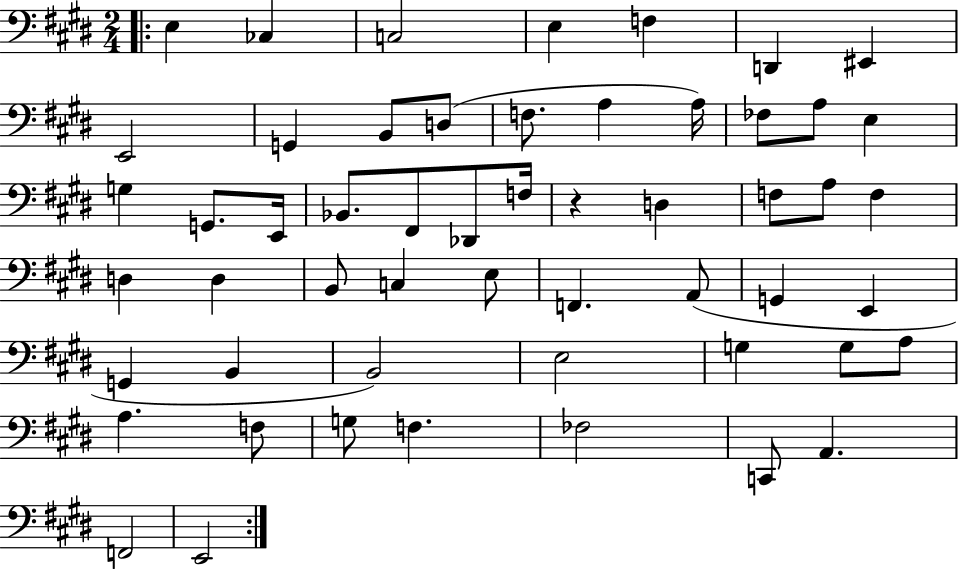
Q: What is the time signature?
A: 2/4